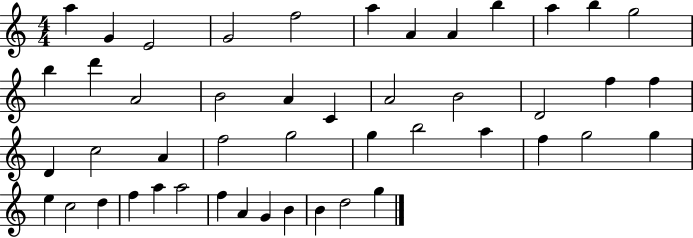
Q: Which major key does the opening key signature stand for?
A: C major